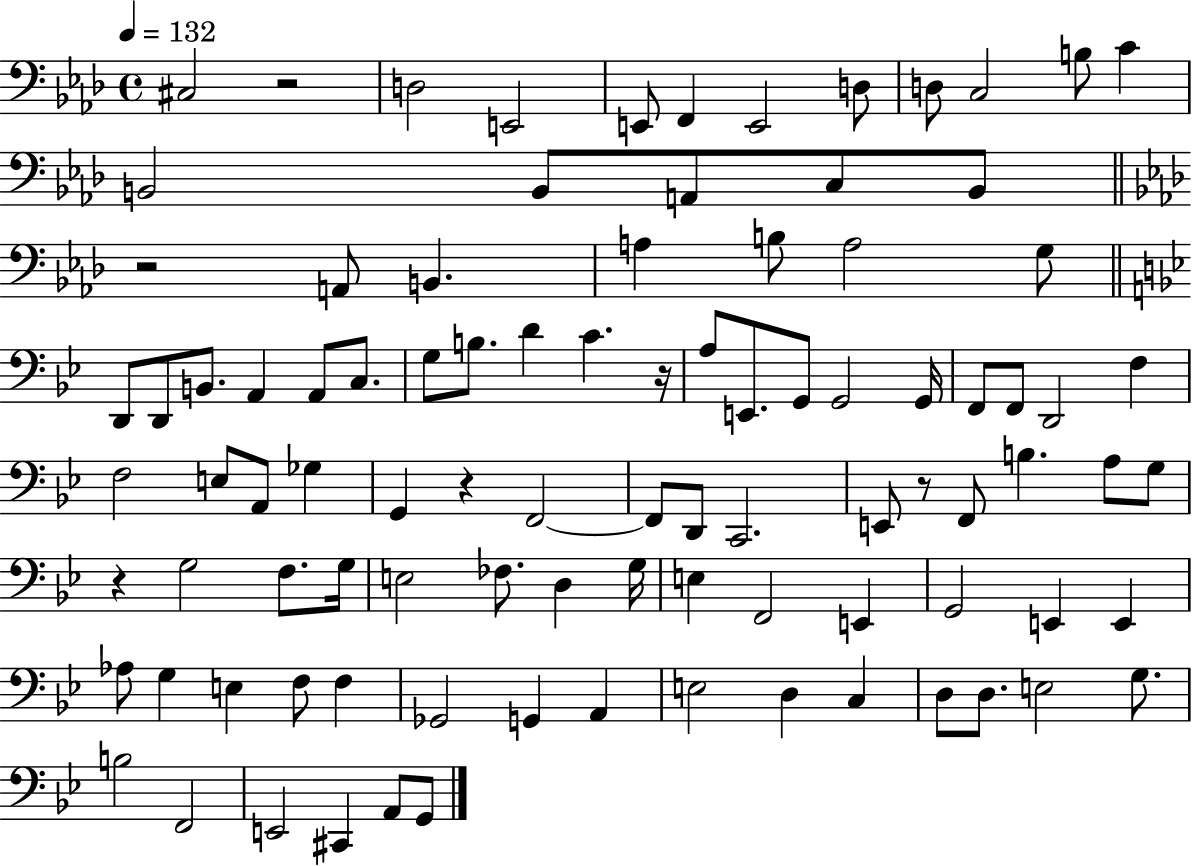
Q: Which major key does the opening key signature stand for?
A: Ab major